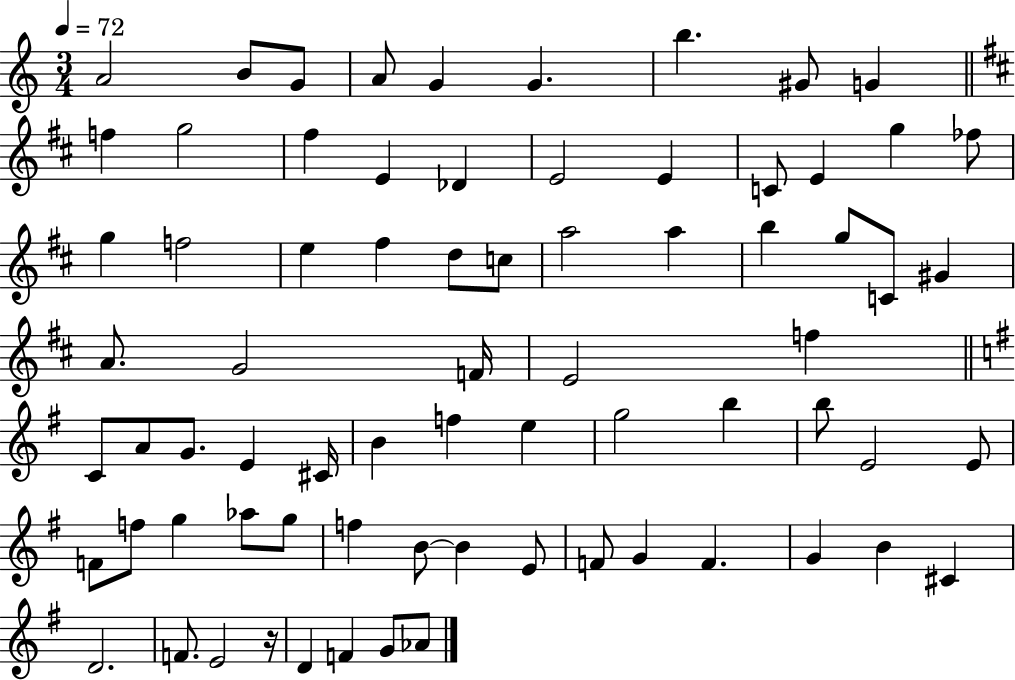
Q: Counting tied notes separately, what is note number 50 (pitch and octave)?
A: E4